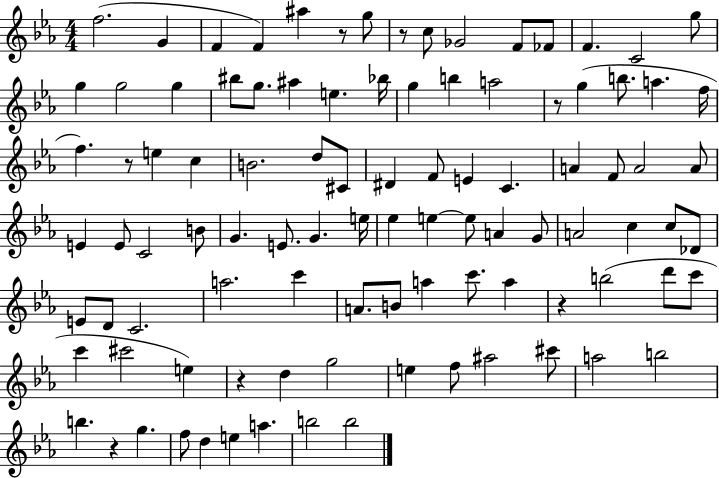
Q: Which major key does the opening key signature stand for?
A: Eb major